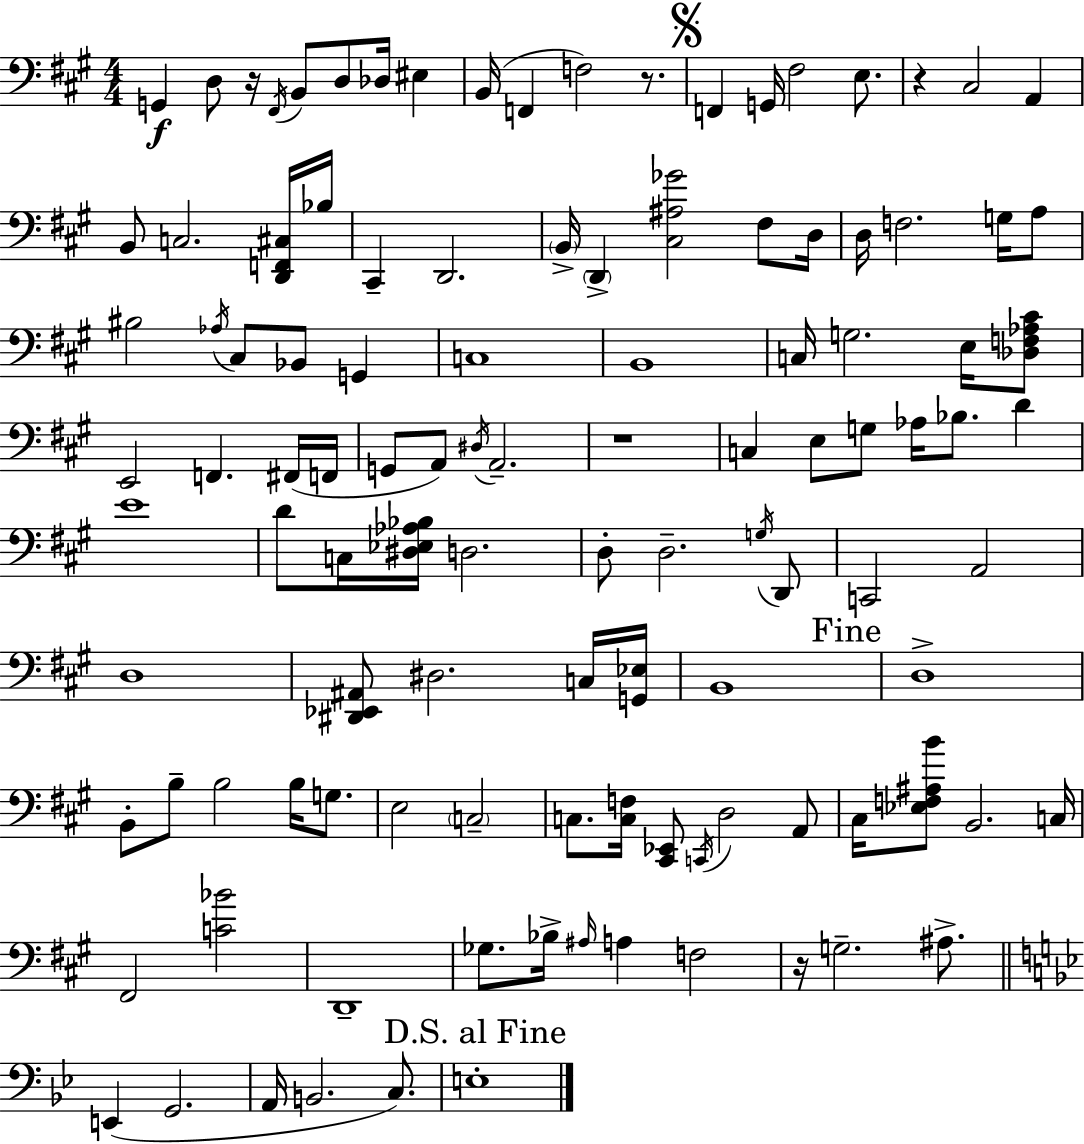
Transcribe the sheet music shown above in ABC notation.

X:1
T:
M:4/4
L:1/8
K:A clef=bass
!f!=G,,2 D, z/2 {/F,,/2} B,, D, _D,/2 ^E,2 | (B,,/2 =F,,2 =F,4) z3/2 !segno!| =F,,2 =G,,/2 ^F,4 E,3/2 | z2 C,4 A,,2 |
B,, =C,6 [D,,=F,,^C,]/2 _B,/2 | !tenuto!C,,2 D,,6 | !accent!B,,/2 !accent!D,,2 [C,^A,_G]4 F, D,/2 | D,/2 =F,6 =G,/2 A, |
^B,4 {/_A,/2} C, _B,, =G,,2 | =C,8 | B,,8 | =C,/2 =G,6 E,/2 [_D,=F,_A,^C] |
E,,4 =F,,3 (^F,,/2 =F,,/2 | =G,, A,,) {/^D,/2} !tenuto!A,,6 | z8 | =C,2 E, =G, _A,/2 _B,3/2 D2 |
E8 | D =C,/2 [^D,_E,_A,_B,]/2 =D,6 | .D, !tenuto!D,6 {/=G,/2} D,, | =C,,4 A,,4 |
D,8 | [^D,,_E,,^A,,] ^D,6 =C,/2 [=G,,_E,]/2 | B,,8 "^Fine"| !accent!D,8 |
.B,, !tenuto!B, B,4 B,/2 =G,3/2 | E,4 !tenuto!=C,4 | =C,3/2 [=C,=F,]/2 [^C,,_E,,] {/=C,,/2} D,4 A,, | C,/2 [_E,=F,^A,B] B,,6 =C,/2 |
F,,4 [=C_B]4 | !tenuto!D,,8 | _G,3/2 !accent!_B,/2 {^A,/2} =A,2 =F,4 | z/2 !tenuto!=G,6 !accent!^A,3/2 ||
K:Bb clef=bass
(=E,,2 G,,6 | A,,/2 =B,,6 C,3/2) | .=E,8 "^D.S. al Fine"|]